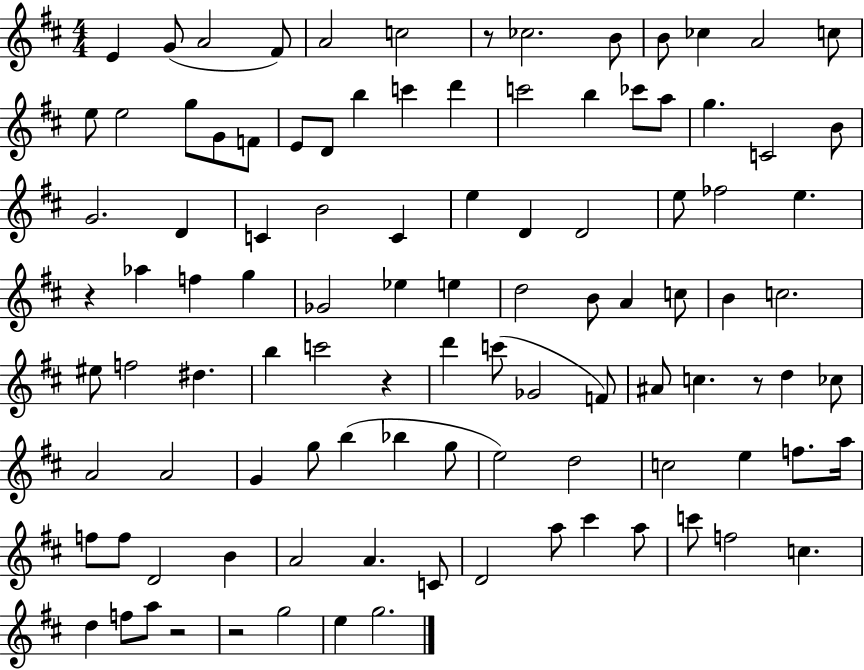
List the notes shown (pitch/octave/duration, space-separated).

E4/q G4/e A4/h F#4/e A4/h C5/h R/e Cb5/h. B4/e B4/e Cb5/q A4/h C5/e E5/e E5/h G5/e G4/e F4/e E4/e D4/e B5/q C6/q D6/q C6/h B5/q Cb6/e A5/e G5/q. C4/h B4/e G4/h. D4/q C4/q B4/h C4/q E5/q D4/q D4/h E5/e Fb5/h E5/q. R/q Ab5/q F5/q G5/q Gb4/h Eb5/q E5/q D5/h B4/e A4/q C5/e B4/q C5/h. E#5/e F5/h D#5/q. B5/q C6/h R/q D6/q C6/e Gb4/h F4/e A#4/e C5/q. R/e D5/q Cb5/e A4/h A4/h G4/q G5/e B5/q Bb5/q G5/e E5/h D5/h C5/h E5/q F5/e. A5/s F5/e F5/e D4/h B4/q A4/h A4/q. C4/e D4/h A5/e C#6/q A5/e C6/e F5/h C5/q. D5/q F5/e A5/e R/h R/h G5/h E5/q G5/h.